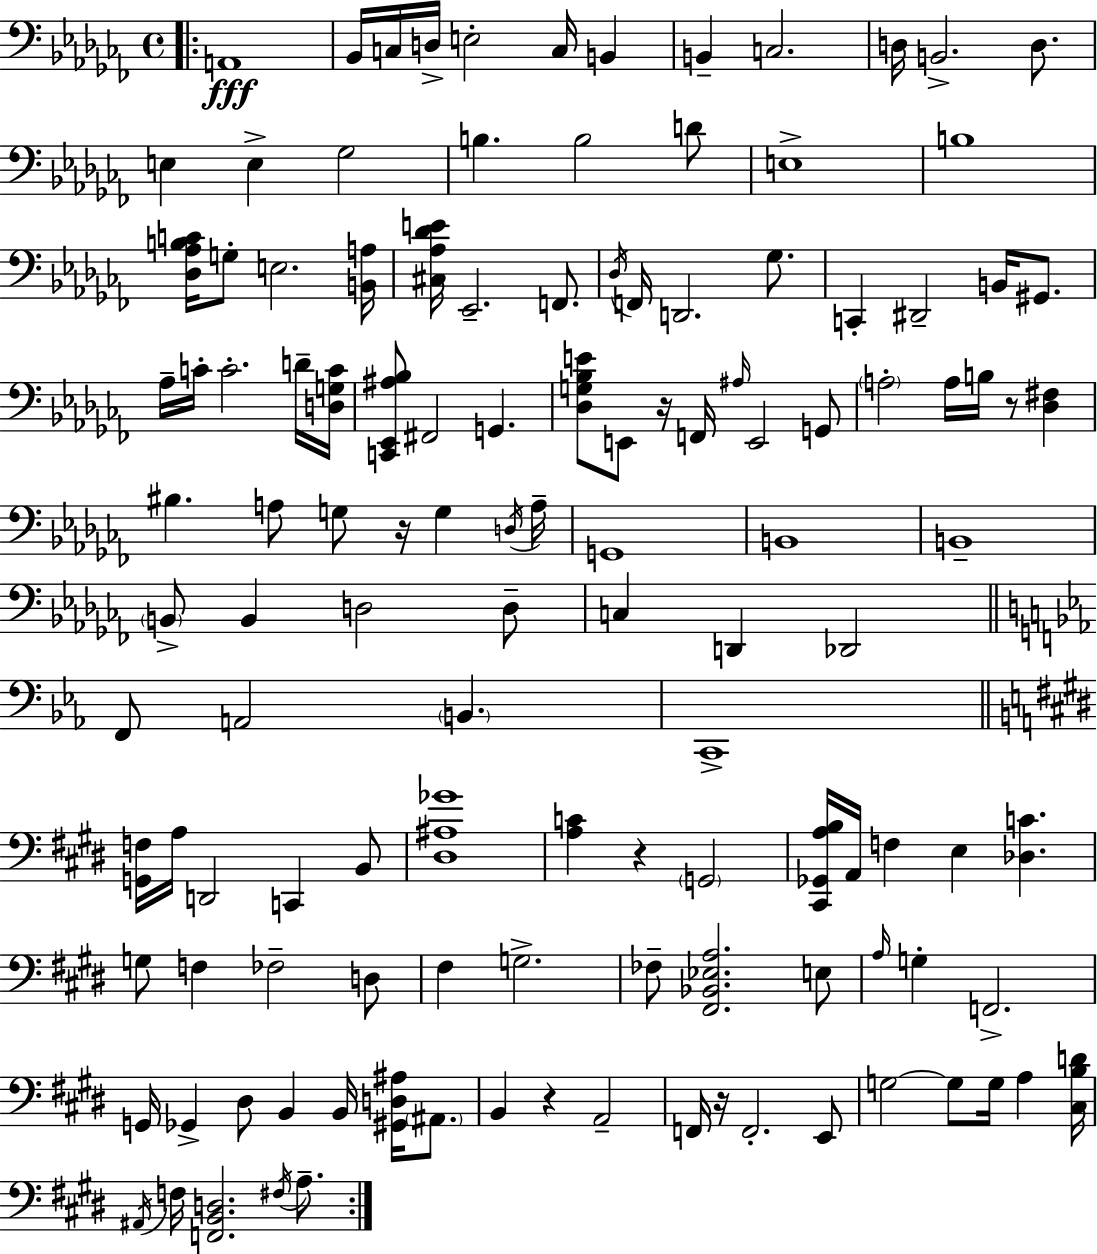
A2/w Bb2/s C3/s D3/s E3/h C3/s B2/q B2/q C3/h. D3/s B2/h. D3/e. E3/q E3/q Gb3/h B3/q. B3/h D4/e E3/w B3/w [Db3,Ab3,B3,C4]/s G3/e E3/h. [B2,A3]/s [C#3,Ab3,Db4,E4]/s Eb2/h. F2/e. {Db3/s} F2/s D2/h. Gb3/e. C2/q D#2/h B2/s G#2/e. Ab3/s C4/s C4/h. D4/s [D3,G3,C4]/s [C2,Eb2,A#3,Bb3]/e F#2/h G2/q. [Db3,G3,Bb3,E4]/e E2/e R/s F2/s {A#3/s} E2/h G2/e A3/h A3/s B3/s R/e [Db3,F#3]/q B#3/q. A3/e G3/e R/s G3/q {D3/s} A3/s G2/w B2/w B2/w B2/e B2/q D3/h D3/e C3/q D2/q Db2/h F2/e A2/h B2/q. C2/w [G2,F3]/s A3/s D2/h C2/q B2/e [D#3,A#3,Gb4]/w [A3,C4]/q R/q G2/h [C#2,Gb2,A3,B3]/s A2/s F3/q E3/q [Db3,C4]/q. G3/e F3/q Fb3/h D3/e F#3/q G3/h. Fb3/e [F#2,Bb2,Eb3,A3]/h. E3/e {A3/s} G3/q F2/h. G2/s Gb2/q D#3/e B2/q B2/s [G#2,D3,A#3]/s A#2/e. B2/q R/q A2/h F2/s R/s F2/h. E2/e G3/h G3/e G3/s A3/q [C#3,B3,D4]/s {A#2/s} F3/s [F2,B2,D3]/h. {F#3/s} A3/e.